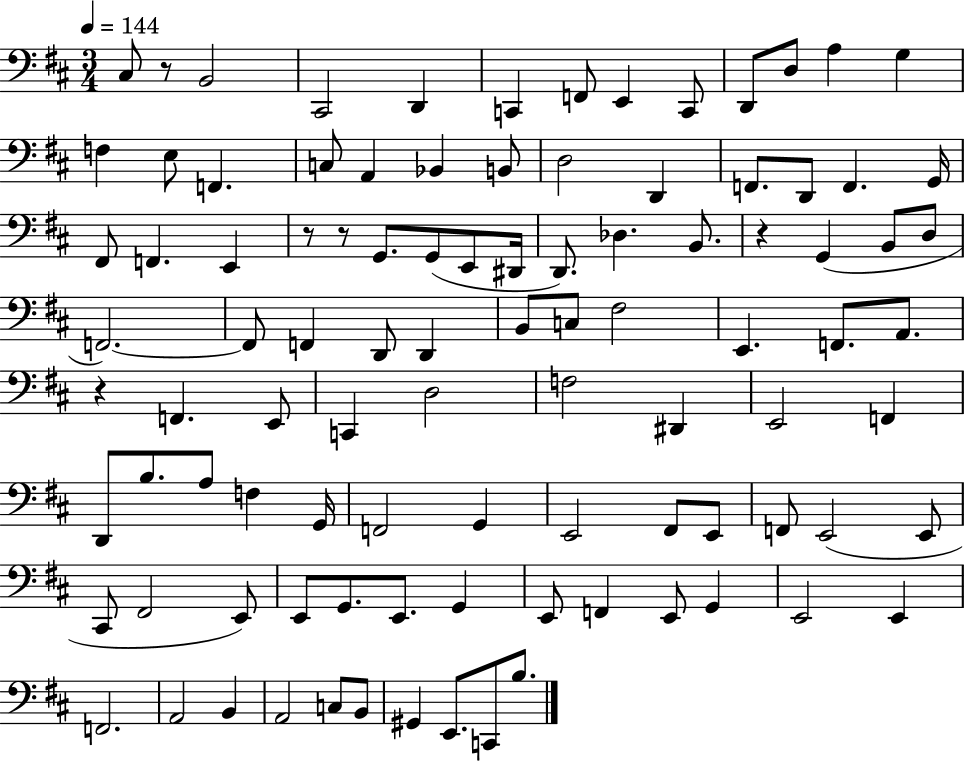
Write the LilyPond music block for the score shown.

{
  \clef bass
  \numericTimeSignature
  \time 3/4
  \key d \major
  \tempo 4 = 144
  cis8 r8 b,2 | cis,2 d,4 | c,4 f,8 e,4 c,8 | d,8 d8 a4 g4 | \break f4 e8 f,4. | c8 a,4 bes,4 b,8 | d2 d,4 | f,8. d,8 f,4. g,16 | \break fis,8 f,4. e,4 | r8 r8 g,8. g,8( e,8 dis,16 | d,8.) des4. b,8. | r4 g,4( b,8 d8 | \break f,2.~) | f,8 f,4 d,8 d,4 | b,8 c8 fis2 | e,4. f,8. a,8. | \break r4 f,4. e,8 | c,4 d2 | f2 dis,4 | e,2 f,4 | \break d,8 b8. a8 f4 g,16 | f,2 g,4 | e,2 fis,8 e,8 | f,8 e,2( e,8 | \break cis,8 fis,2 e,8) | e,8 g,8. e,8. g,4 | e,8 f,4 e,8 g,4 | e,2 e,4 | \break f,2. | a,2 b,4 | a,2 c8 b,8 | gis,4 e,8. c,8 b8. | \break \bar "|."
}